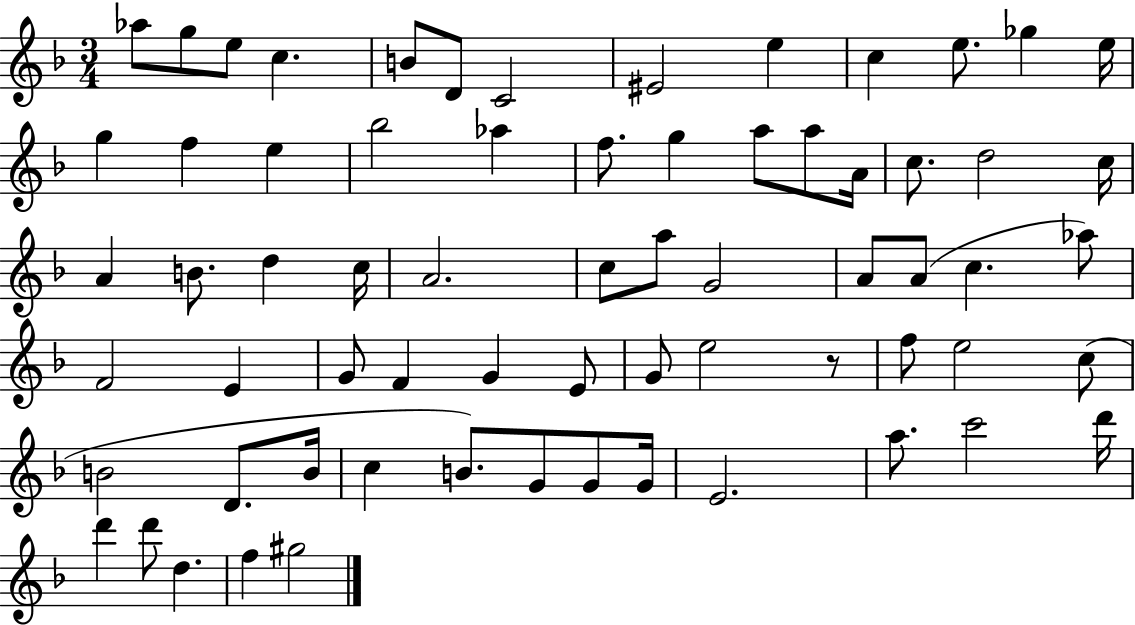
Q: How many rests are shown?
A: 1